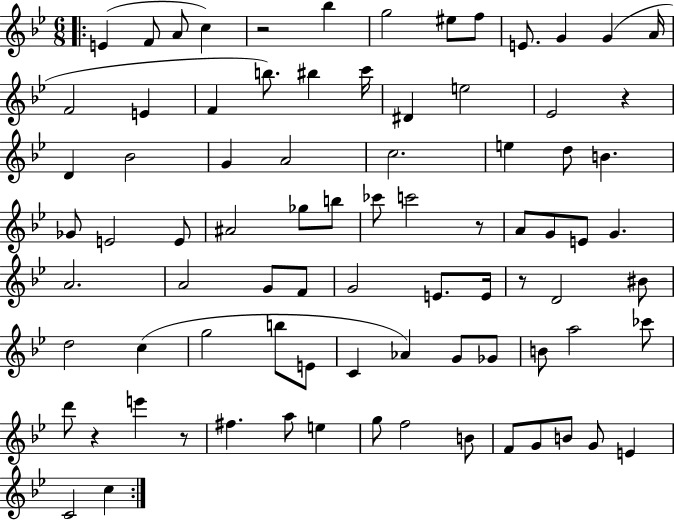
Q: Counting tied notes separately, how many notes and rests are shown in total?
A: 83